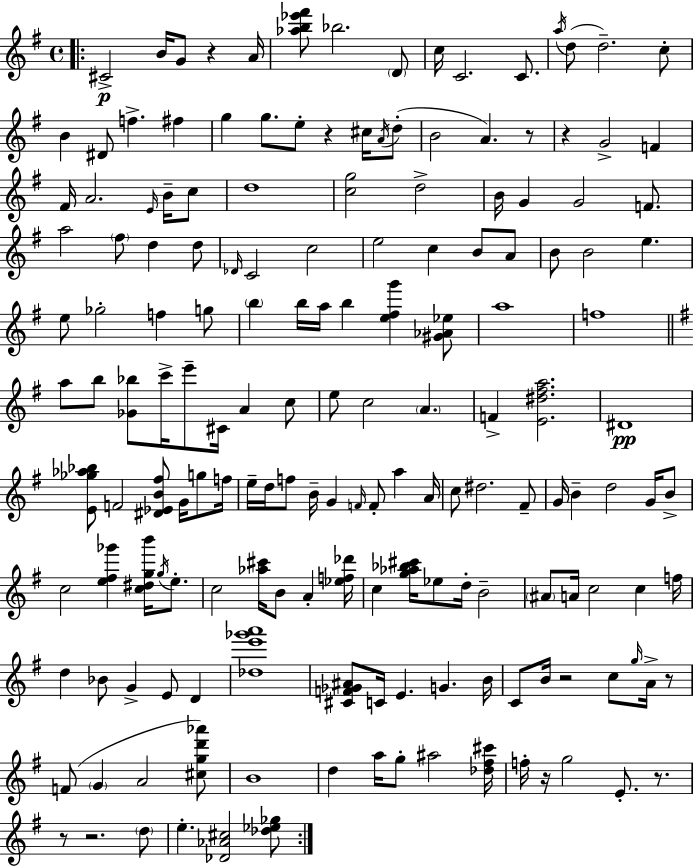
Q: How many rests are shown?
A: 10